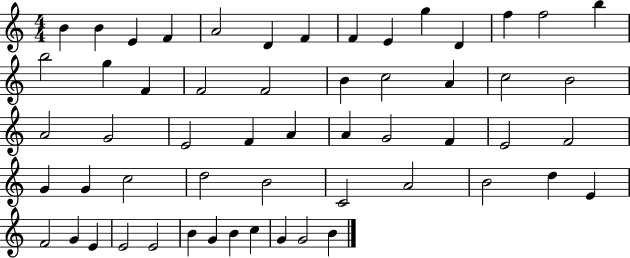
X:1
T:
M:4/4
L:1/8
K:C
B2 B2 E2 F2 | A4 D2 F2 | F2 E2 g2 D2 | f2 f4 b2 |
b4 g2 F2 | F4 F4 | B2 c4 A2 | c4 B4 |
A4 G4 | E4 F2 A2 | A2 G4 F2 | E4 F4 |
G2 G2 c4 | d4 B4 | C4 A4 | B4 d2 E2 |
F4 G2 E2 | E4 E4 | B2 G2 B2 c2 | G2 G4 B2 |]